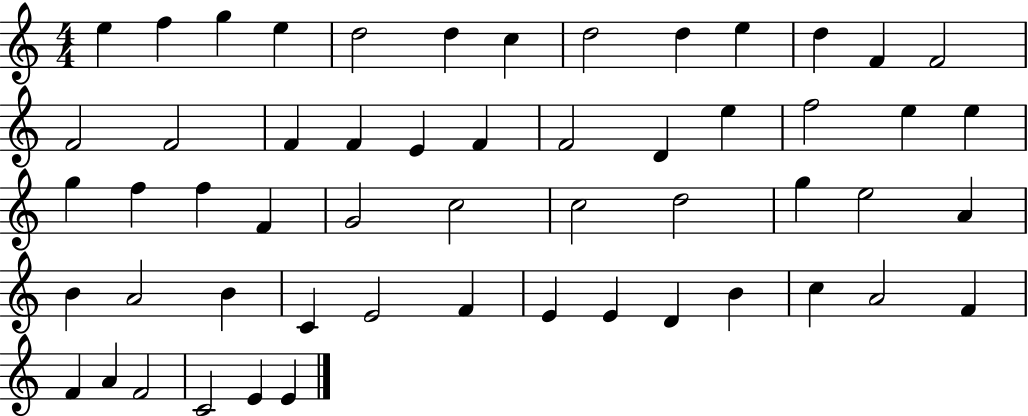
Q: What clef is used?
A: treble